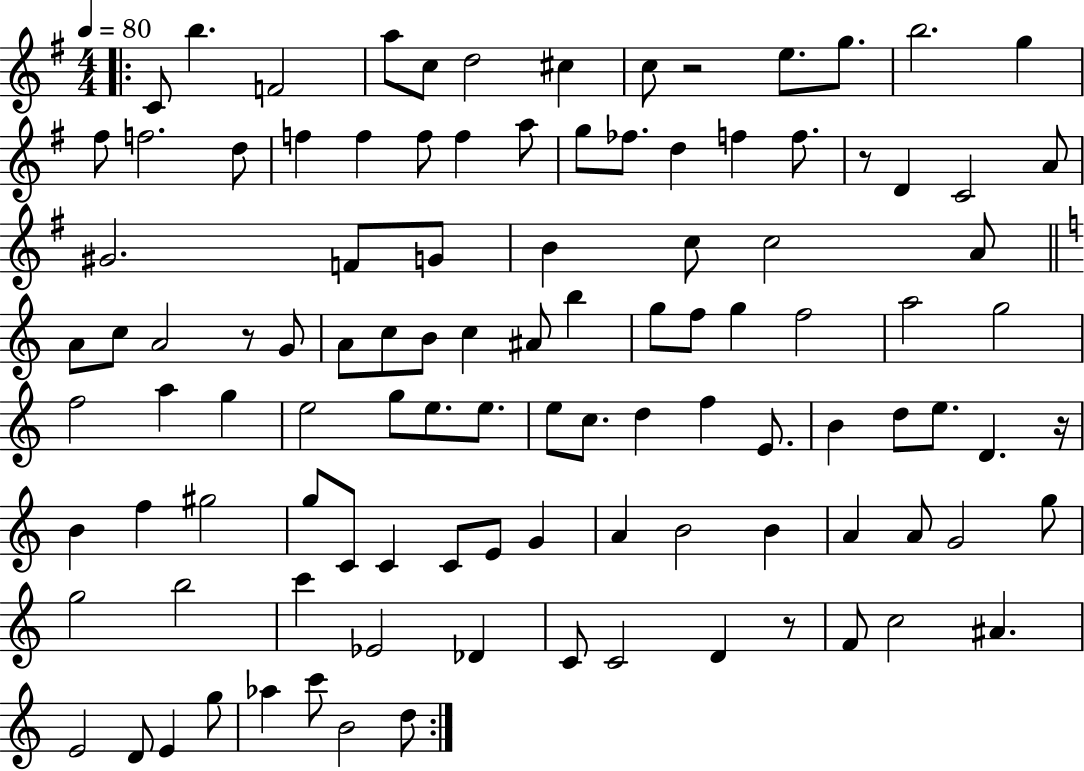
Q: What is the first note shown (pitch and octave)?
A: C4